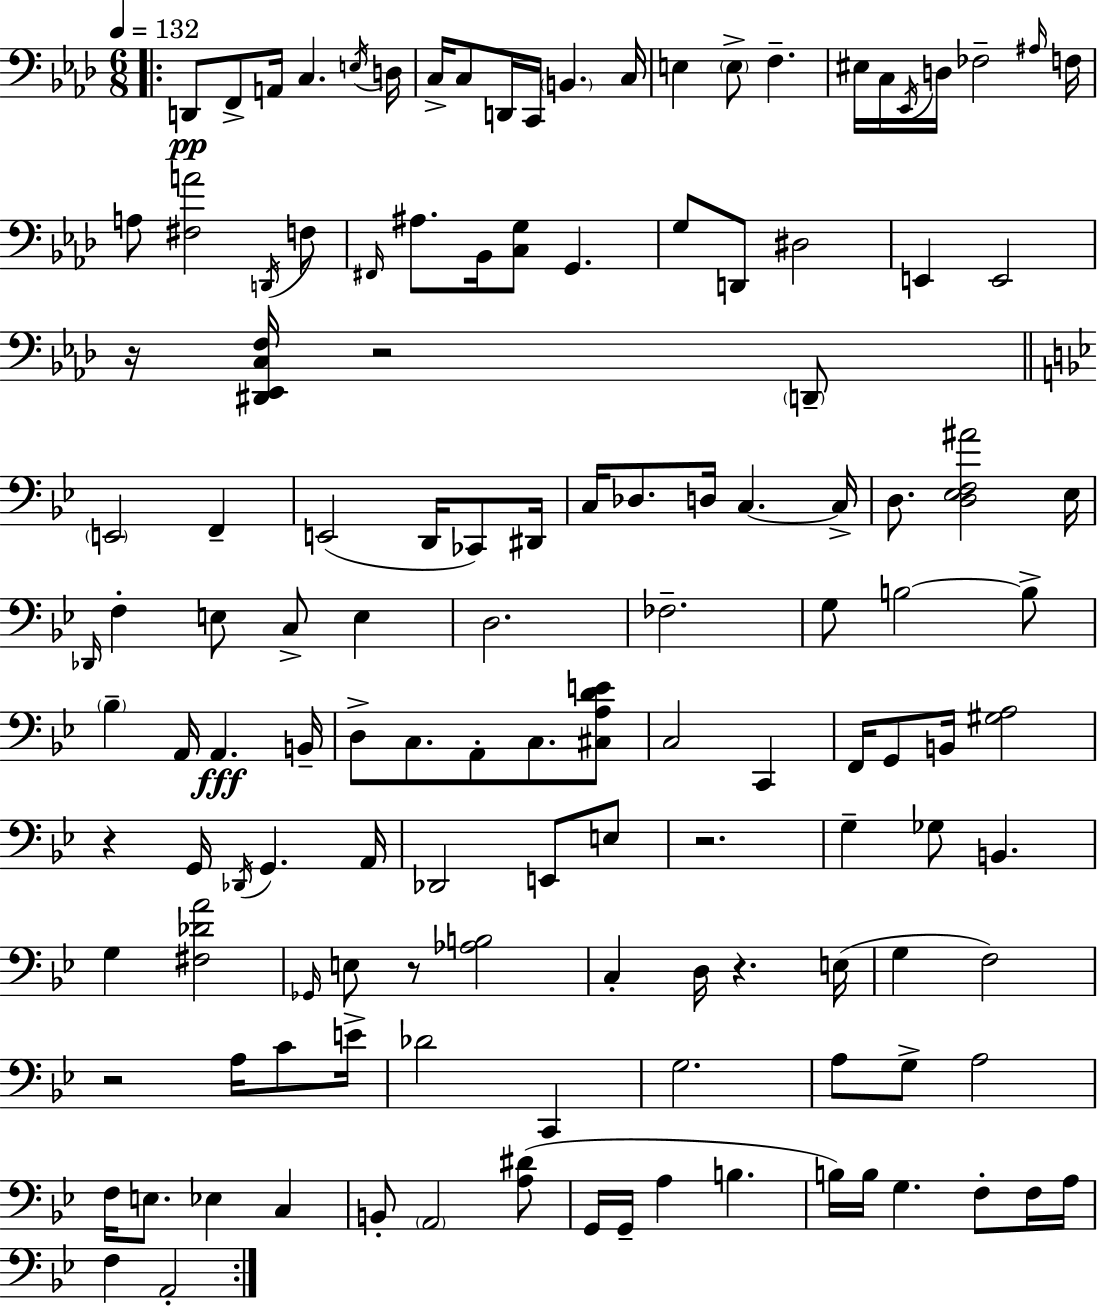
D2/e F2/e A2/s C3/q. {E3/s} D3/s C3/s C3/e D2/s C2/s B2/q. C3/s E3/q E3/e F3/q. E#3/s C3/s {Eb2/s} D3/s Fb3/h {A#3/s} F3/s A3/e [F#3,A4]/h {D2/s} F3/e {F#2/s} A#3/e. Bb2/s [C3,G3]/e G2/q. G3/e D2/e D#3/h E2/q E2/h R/s [D#2,Eb2,C3,F3]/s R/h D2/e E2/h F2/q E2/h D2/s Cb2/e D#2/s C3/s Db3/e. D3/s C3/q. C3/s D3/e. [D3,Eb3,F3,A#4]/h Eb3/s {Db2/s} F3/q E3/e C3/e E3/q D3/h. Fb3/h. G3/e B3/h B3/e Bb3/q A2/s A2/q. B2/s D3/e C3/e. A2/e C3/e. [C#3,A3,D4,E4]/e C3/h C2/q F2/s G2/e B2/s [G#3,A3]/h R/q G2/s {Db2/s} G2/q. A2/s Db2/h E2/e E3/e R/h. G3/q Gb3/e B2/q. G3/q [F#3,Db4,A4]/h {Gb2/s} E3/e R/e [Ab3,B3]/h C3/q D3/s R/q. E3/s G3/q F3/h R/h A3/s C4/e E4/s Db4/h C2/q G3/h. A3/e G3/e A3/h F3/s E3/e. Eb3/q C3/q B2/e A2/h [A3,D#4]/e G2/s G2/s A3/q B3/q. B3/s B3/s G3/q. F3/e F3/s A3/s F3/q A2/h